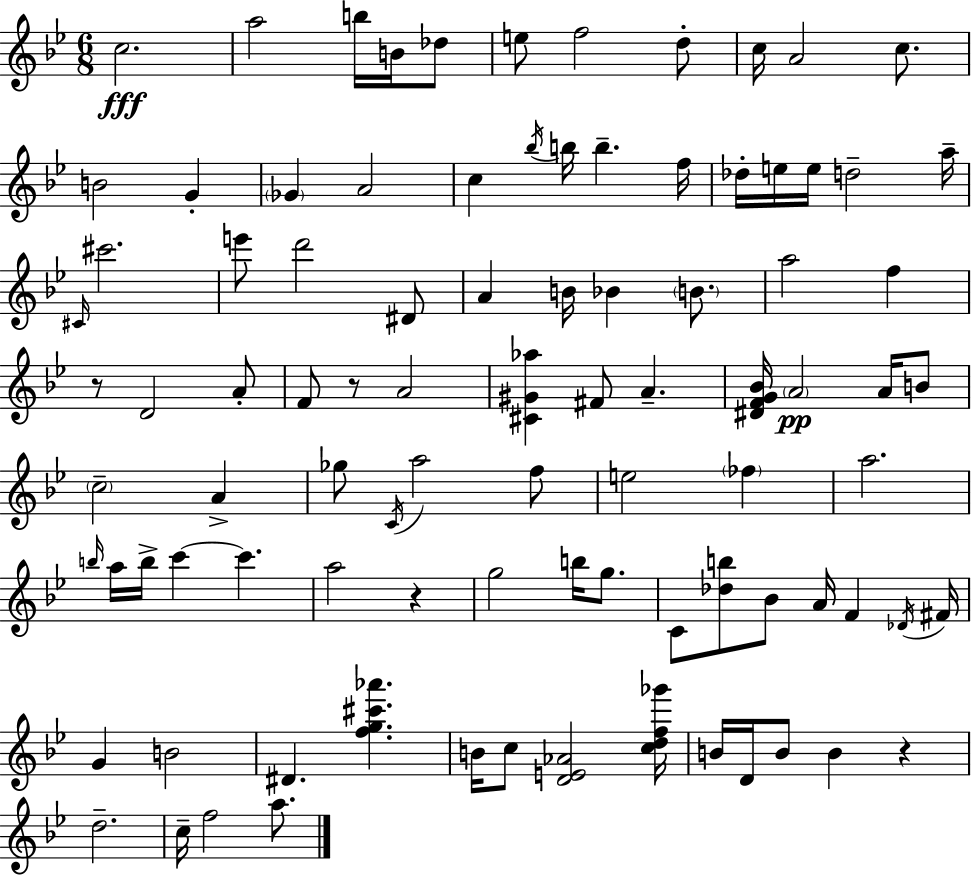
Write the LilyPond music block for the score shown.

{
  \clef treble
  \numericTimeSignature
  \time 6/8
  \key bes \major
  c''2.\fff | a''2 b''16 b'16 des''8 | e''8 f''2 d''8-. | c''16 a'2 c''8. | \break b'2 g'4-. | \parenthesize ges'4 a'2 | c''4 \acciaccatura { bes''16 } b''16 b''4.-- f''16 | des''16-. e''16 e''16 d''2-- a''16-- | \break \grace { cis'16 } cis'''2. | e'''8 d'''2 dis'8 | a'4 b'16 bes'4 \parenthesize b'8. | a''2 f''4 | \break r8 d'2 a'8-. | f'8 r8 a'2 | <cis' gis' aes''>4 fis'8 a'4.-- | <dis' f' g' bes'>16 \parenthesize a'2\pp a'16 b'8 | \break \parenthesize c''2-- a'4-> | ges''8 \acciaccatura { c'16 } a''2 f''8 | e''2 \parenthesize fes''4 | a''2. | \break \grace { b''16 } a''16 b''16-> c'''4~ c'''4. | a''2 r4 | g''2 b''16 g''8. | c'8 <des'' b''>8 bes'8 a'16 f'4 \acciaccatura { des'16 } fis'16 | \break g'4 b'2 | dis'4. <f'' g'' cis''' aes'''>4. | b'16 c''8 <d' e' aes'>2 <c'' d'' f'' ges'''>16 | b'16 d'16 b'8 b'4 r4 | \break d''2.-- | c''16-- f''2 a''8. | \bar "|."
}